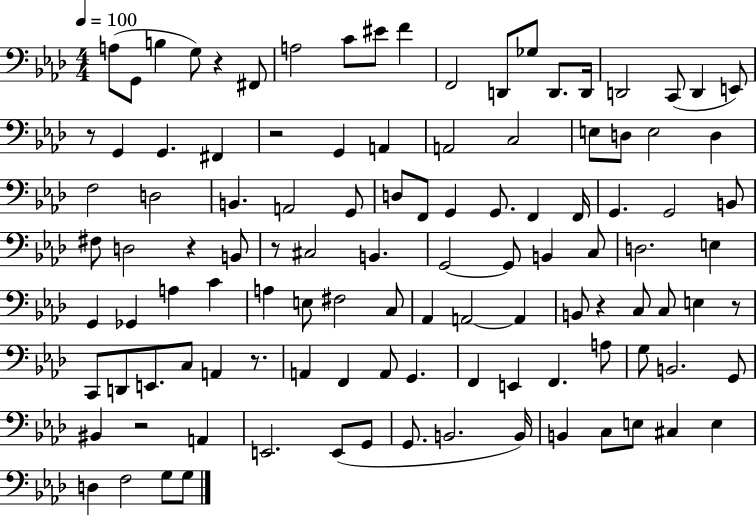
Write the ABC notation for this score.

X:1
T:
M:4/4
L:1/8
Q:1/4=100
K:Ab clef=bass
(=A, G,, =B,2 G,) z2 ^F,, | =A,4 C ^E F2 | F,,4 =D,, _G, =D,,3/2 =D,,/2 | =D,,4 (C,, =D,,2 =E,,) |
z G,,2 G,,3 ^F,,2 | z4 G,,2 =A,,2 | =A,,4 C,4 | =E, =D, =E,4 =D,2 |
F,4 =D,4 | =B,,3 =A,,4 G,, | =D, F,, G,,2 G,,3/2 F,,2 F,,/2 | G,,3 G,,4 =B,, |
^F, =D,4 z2 =B,, | z ^C,4 =B,,3 | G,,4- G,, =B,,2 C, | =D,6 =E,2 |
G,,2 _G,,2 =A,2 C2 | =A,2 =E, ^F,4 C, | A,,2 =A,,4- =A,,2 | =B,, z2 C, C, =E,2 z |
C,, =D,, =E,,3/2 C, =A,,2 z3/2 | =A,,2 F,,2 =A,, G,,3 | F,,2 =E,,2 F,,3 =A, | G, =B,,6 G,, |
^B,,2 z4 =A,,2 | =E,,6 (=E,, G,, | G,,3/2 =B,,6 =B,,/2) | =B,,2 C, =E, ^C,2 =E,2 |
=D,2 F,4 G, G, |]